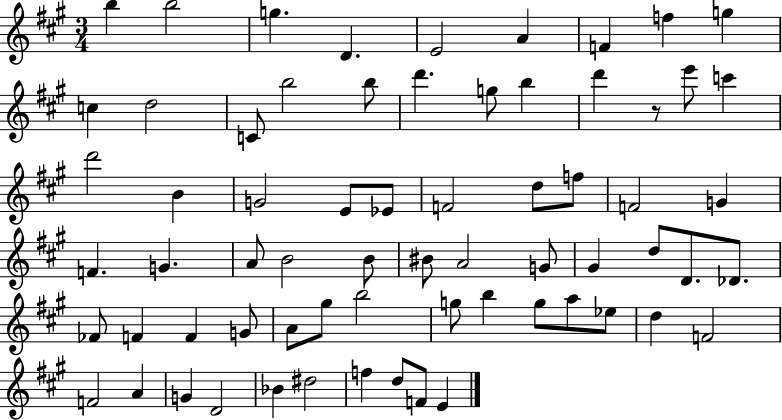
{
  \clef treble
  \numericTimeSignature
  \time 3/4
  \key a \major
  b''4 b''2 | g''4. d'4. | e'2 a'4 | f'4 f''4 g''4 | \break c''4 d''2 | c'8 b''2 b''8 | d'''4. g''8 b''4 | d'''4 r8 e'''8 c'''4 | \break d'''2 b'4 | g'2 e'8 ees'8 | f'2 d''8 f''8 | f'2 g'4 | \break f'4. g'4. | a'8 b'2 b'8 | bis'8 a'2 g'8 | gis'4 d''8 d'8. des'8. | \break fes'8 f'4 f'4 g'8 | a'8 gis''8 b''2 | g''8 b''4 g''8 a''8 ees''8 | d''4 f'2 | \break f'2 a'4 | g'4 d'2 | bes'4 dis''2 | f''4 d''8 f'8 e'4 | \break \bar "|."
}